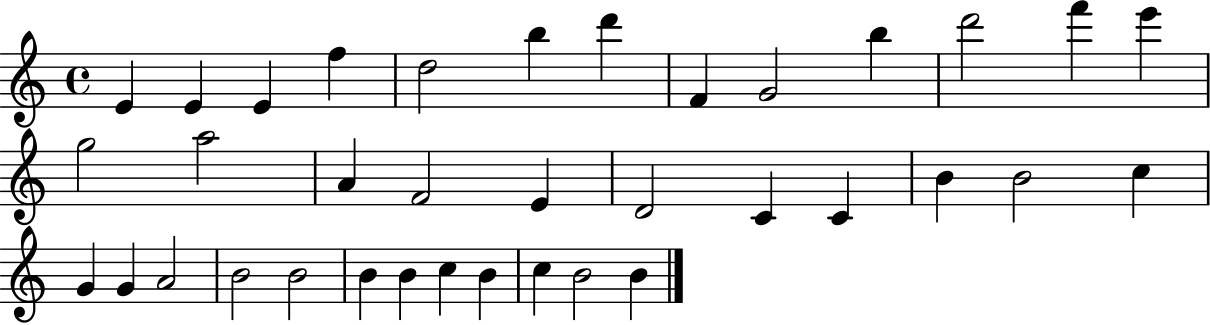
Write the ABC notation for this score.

X:1
T:
M:C
L:1/8
K:C
E2 E2 E2 f2 | d4 b2 d'2 | F2 G4 b2 | d'4 f'2 e'2 |
g4 a4 | A2 F4 E2 | D4 C2 C2 | B2 B4 c2 |
G2 G2 A4 | B4 B4 | B2 B2 c2 B2 | c2 B4 B2 |]